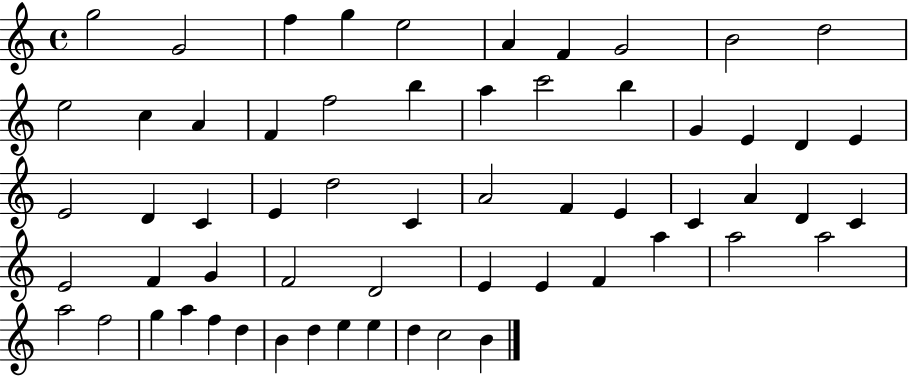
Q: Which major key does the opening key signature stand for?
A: C major